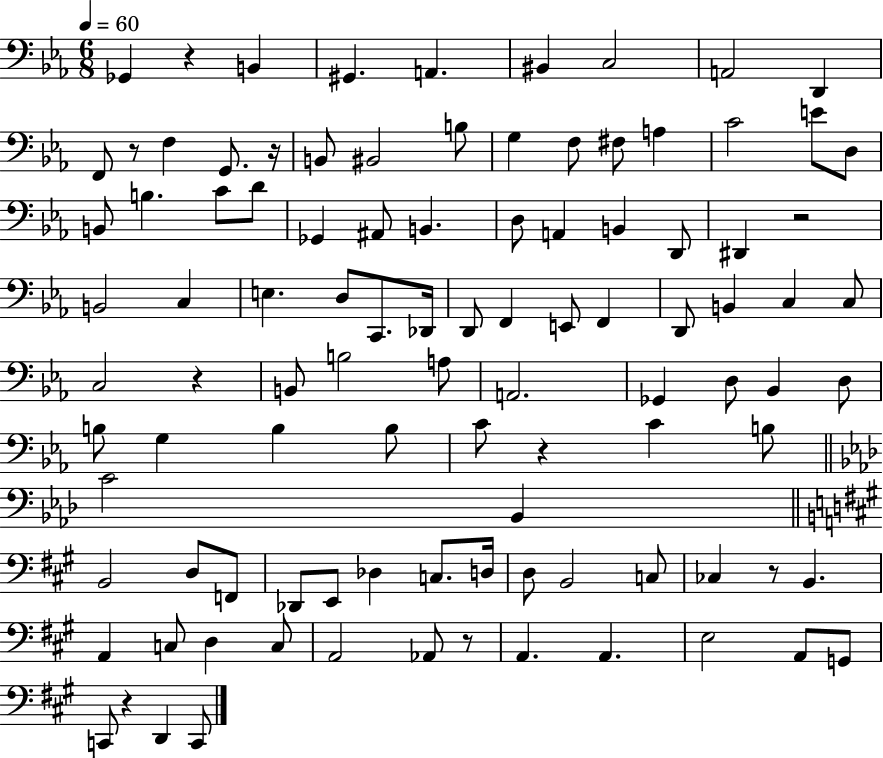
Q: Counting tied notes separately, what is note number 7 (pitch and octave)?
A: A2